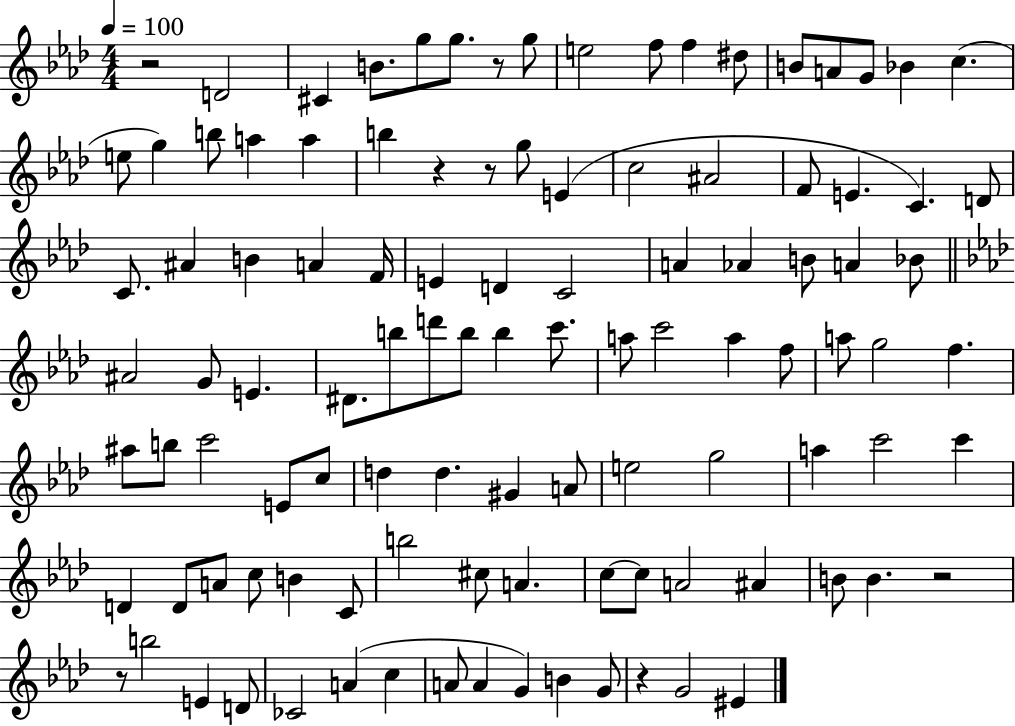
{
  \clef treble
  \numericTimeSignature
  \time 4/4
  \key aes \major
  \tempo 4 = 100
  r2 d'2 | cis'4 b'8. g''8 g''8. r8 g''8 | e''2 f''8 f''4 dis''8 | b'8 a'8 g'8 bes'4 c''4.( | \break e''8 g''4) b''8 a''4 a''4 | b''4 r4 r8 g''8 e'4( | c''2 ais'2 | f'8 e'4. c'4.) d'8 | \break c'8. ais'4 b'4 a'4 f'16 | e'4 d'4 c'2 | a'4 aes'4 b'8 a'4 bes'8 | \bar "||" \break \key f \minor ais'2 g'8 e'4. | dis'8. b''8 d'''8 b''8 b''4 c'''8. | a''8 c'''2 a''4 f''8 | a''8 g''2 f''4. | \break ais''8 b''8 c'''2 e'8 c''8 | d''4 d''4. gis'4 a'8 | e''2 g''2 | a''4 c'''2 c'''4 | \break d'4 d'8 a'8 c''8 b'4 c'8 | b''2 cis''8 a'4. | c''8~ c''8 a'2 ais'4 | b'8 b'4. r2 | \break r8 b''2 e'4 d'8 | ces'2 a'4( c''4 | a'8 a'4 g'4) b'4 g'8 | r4 g'2 eis'4 | \break \bar "|."
}